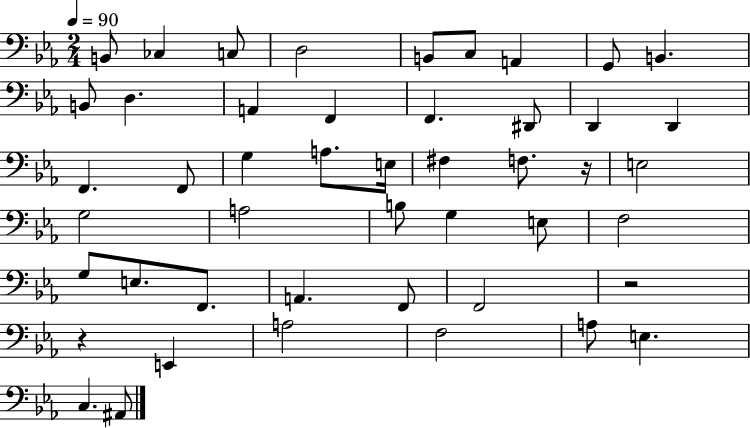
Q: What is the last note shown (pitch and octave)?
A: A#2